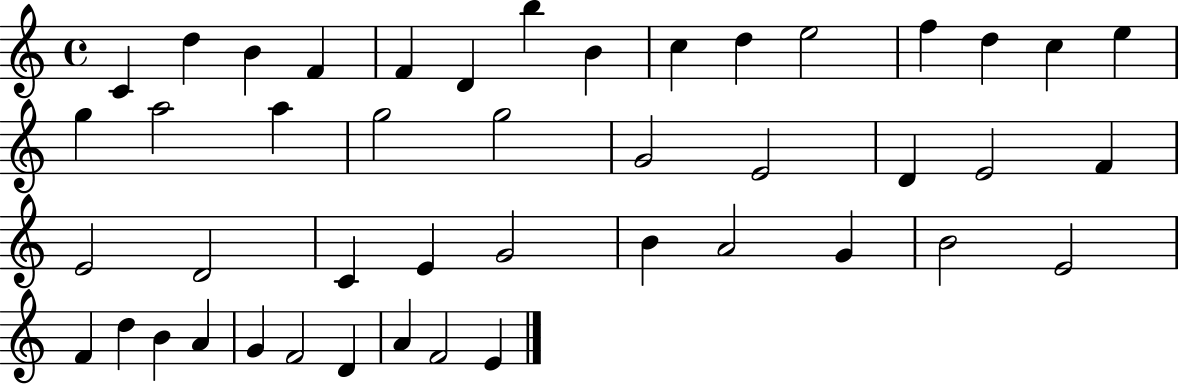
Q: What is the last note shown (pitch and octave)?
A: E4